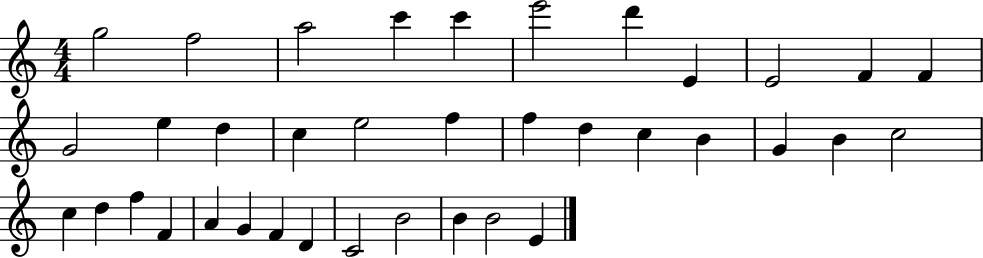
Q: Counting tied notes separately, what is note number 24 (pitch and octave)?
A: C5